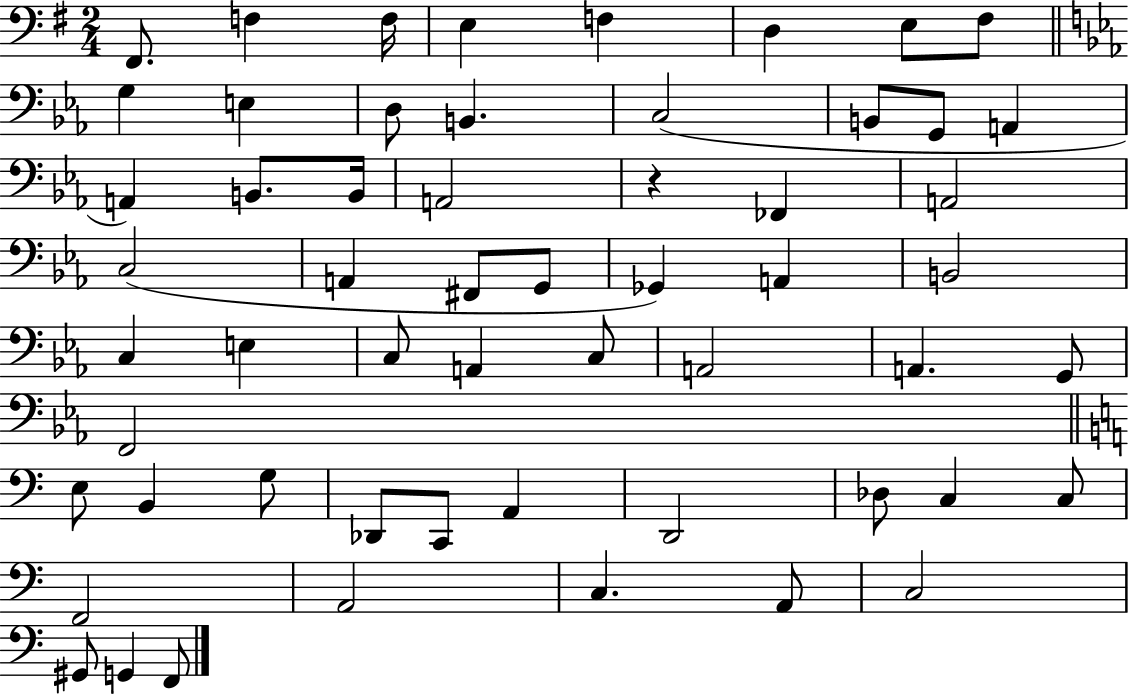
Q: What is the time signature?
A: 2/4